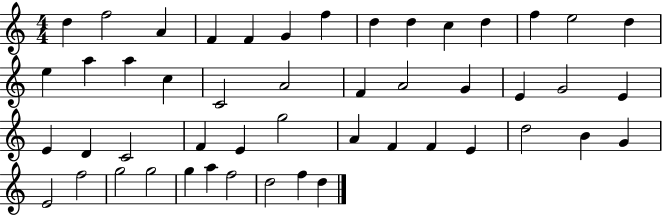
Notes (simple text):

D5/q F5/h A4/q F4/q F4/q G4/q F5/q D5/q D5/q C5/q D5/q F5/q E5/h D5/q E5/q A5/q A5/q C5/q C4/h A4/h F4/q A4/h G4/q E4/q G4/h E4/q E4/q D4/q C4/h F4/q E4/q G5/h A4/q F4/q F4/q E4/q D5/h B4/q G4/q E4/h F5/h G5/h G5/h G5/q A5/q F5/h D5/h F5/q D5/q